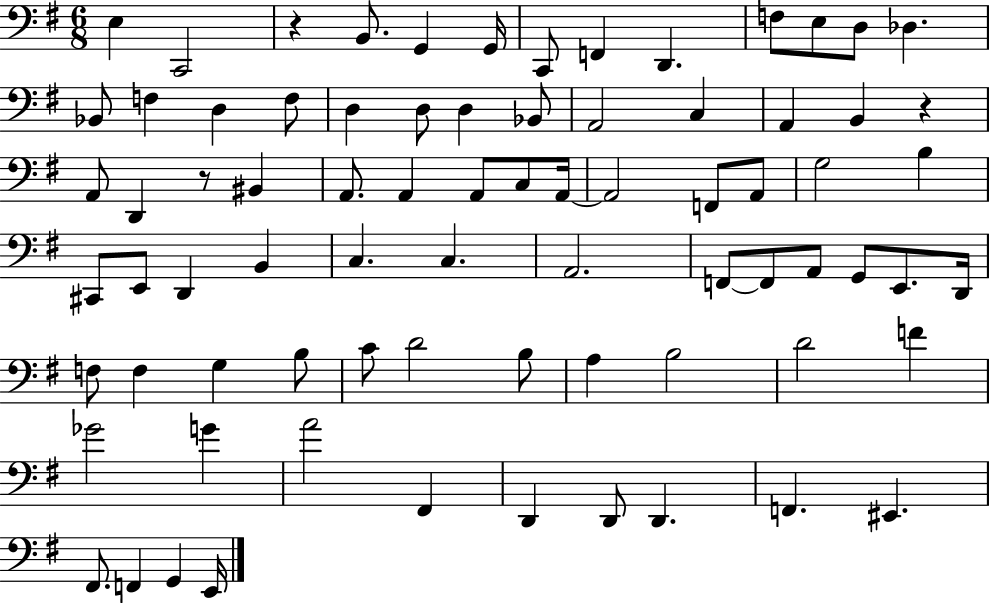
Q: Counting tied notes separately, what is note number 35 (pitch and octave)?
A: A2